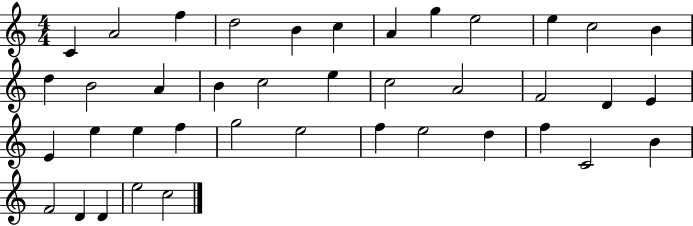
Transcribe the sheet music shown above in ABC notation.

X:1
T:
M:4/4
L:1/8
K:C
C2 A4 f2 | d4 B2 c2 | A2 g2 e4 | e2 c4 B2 |
d2 B4 A2 | B2 c4 e2 | c4 A4 | F4 D2 E2 |
E2 e2 e2 f2 | g4 e4 | f2 e4 d2 | f2 C4 B2 |
F4 D2 D2 | e4 c4 |]